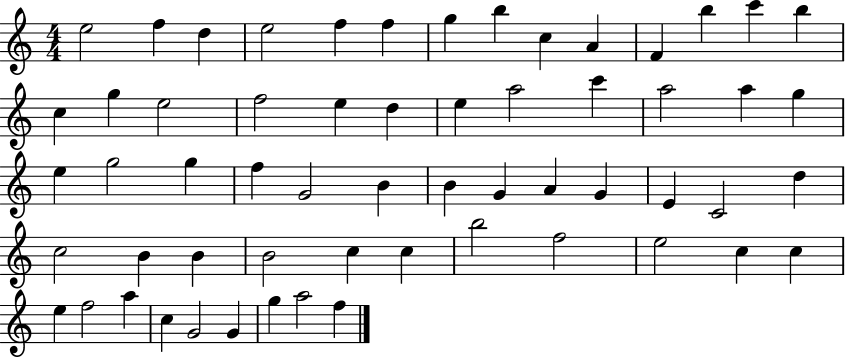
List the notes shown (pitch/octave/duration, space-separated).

E5/h F5/q D5/q E5/h F5/q F5/q G5/q B5/q C5/q A4/q F4/q B5/q C6/q B5/q C5/q G5/q E5/h F5/h E5/q D5/q E5/q A5/h C6/q A5/h A5/q G5/q E5/q G5/h G5/q F5/q G4/h B4/q B4/q G4/q A4/q G4/q E4/q C4/h D5/q C5/h B4/q B4/q B4/h C5/q C5/q B5/h F5/h E5/h C5/q C5/q E5/q F5/h A5/q C5/q G4/h G4/q G5/q A5/h F5/q